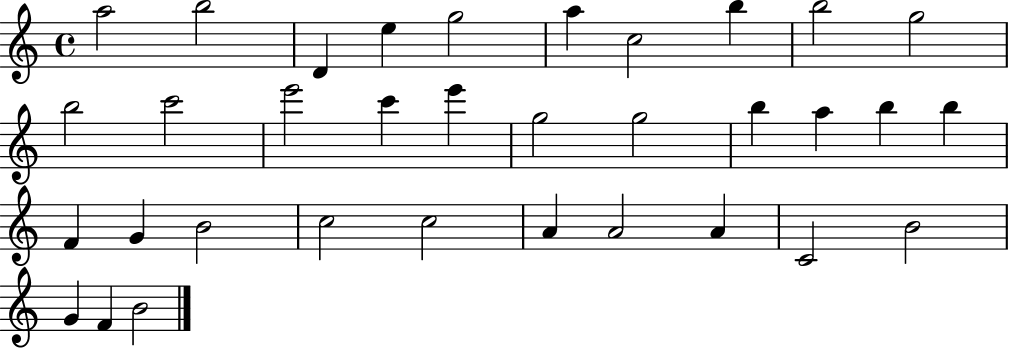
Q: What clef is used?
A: treble